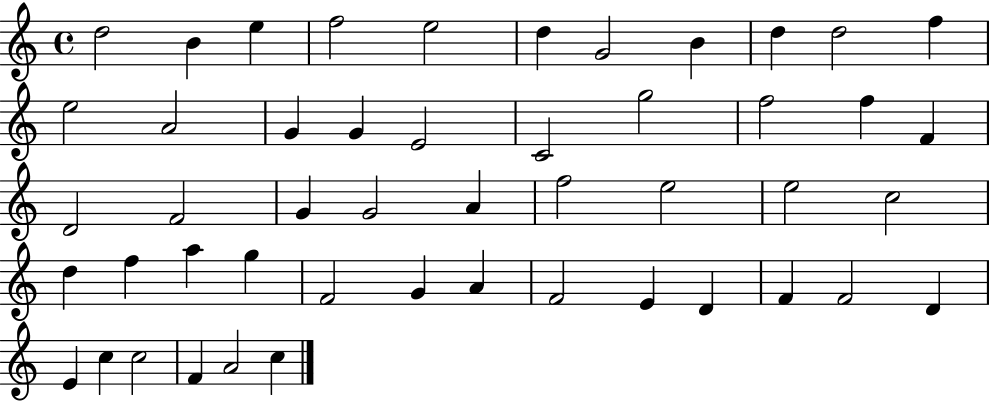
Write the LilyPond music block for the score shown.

{
  \clef treble
  \time 4/4
  \defaultTimeSignature
  \key c \major
  d''2 b'4 e''4 | f''2 e''2 | d''4 g'2 b'4 | d''4 d''2 f''4 | \break e''2 a'2 | g'4 g'4 e'2 | c'2 g''2 | f''2 f''4 f'4 | \break d'2 f'2 | g'4 g'2 a'4 | f''2 e''2 | e''2 c''2 | \break d''4 f''4 a''4 g''4 | f'2 g'4 a'4 | f'2 e'4 d'4 | f'4 f'2 d'4 | \break e'4 c''4 c''2 | f'4 a'2 c''4 | \bar "|."
}